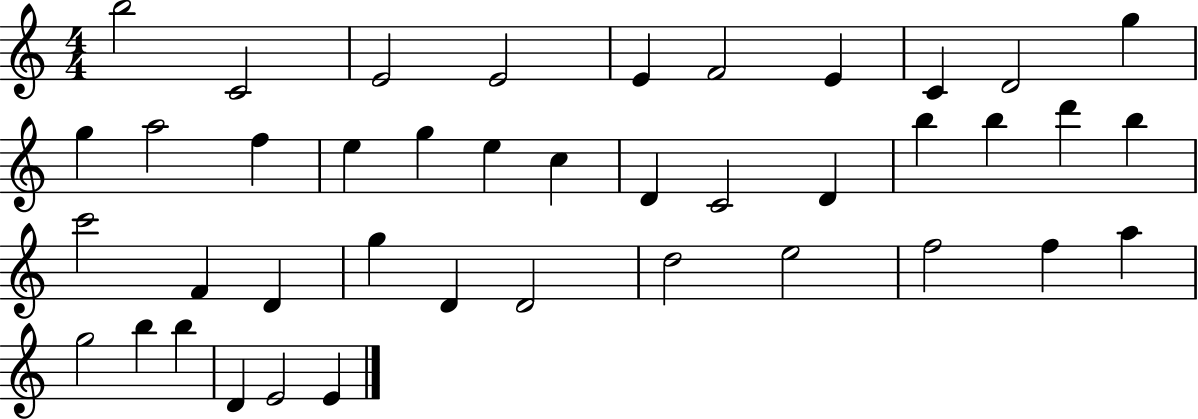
B5/h C4/h E4/h E4/h E4/q F4/h E4/q C4/q D4/h G5/q G5/q A5/h F5/q E5/q G5/q E5/q C5/q D4/q C4/h D4/q B5/q B5/q D6/q B5/q C6/h F4/q D4/q G5/q D4/q D4/h D5/h E5/h F5/h F5/q A5/q G5/h B5/q B5/q D4/q E4/h E4/q